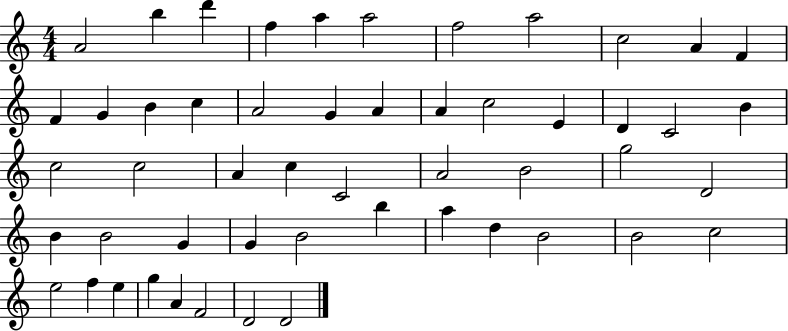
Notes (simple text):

A4/h B5/q D6/q F5/q A5/q A5/h F5/h A5/h C5/h A4/q F4/q F4/q G4/q B4/q C5/q A4/h G4/q A4/q A4/q C5/h E4/q D4/q C4/h B4/q C5/h C5/h A4/q C5/q C4/h A4/h B4/h G5/h D4/h B4/q B4/h G4/q G4/q B4/h B5/q A5/q D5/q B4/h B4/h C5/h E5/h F5/q E5/q G5/q A4/q F4/h D4/h D4/h